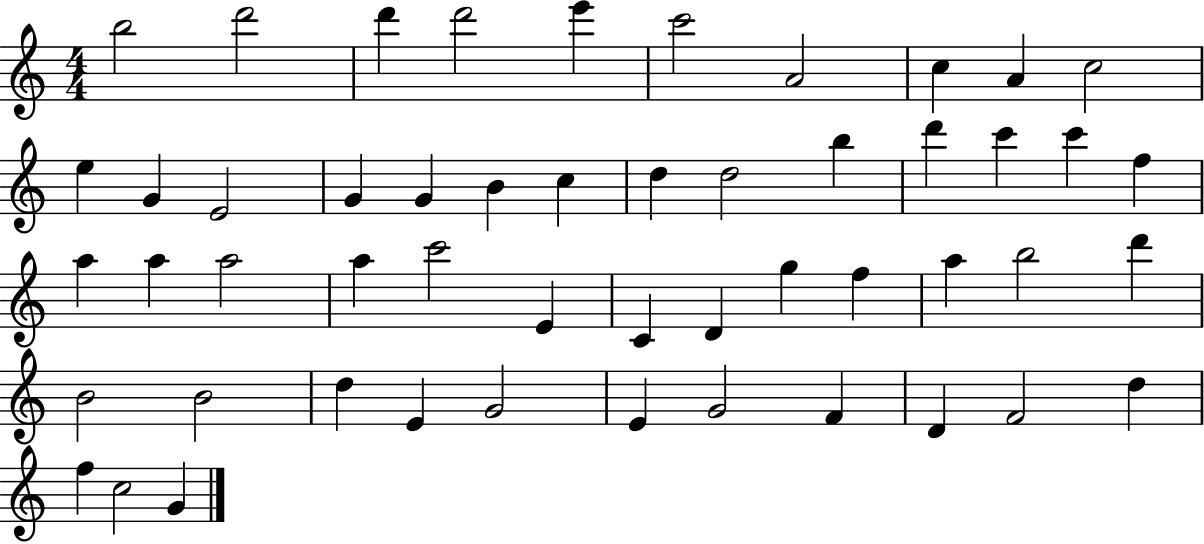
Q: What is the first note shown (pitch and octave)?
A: B5